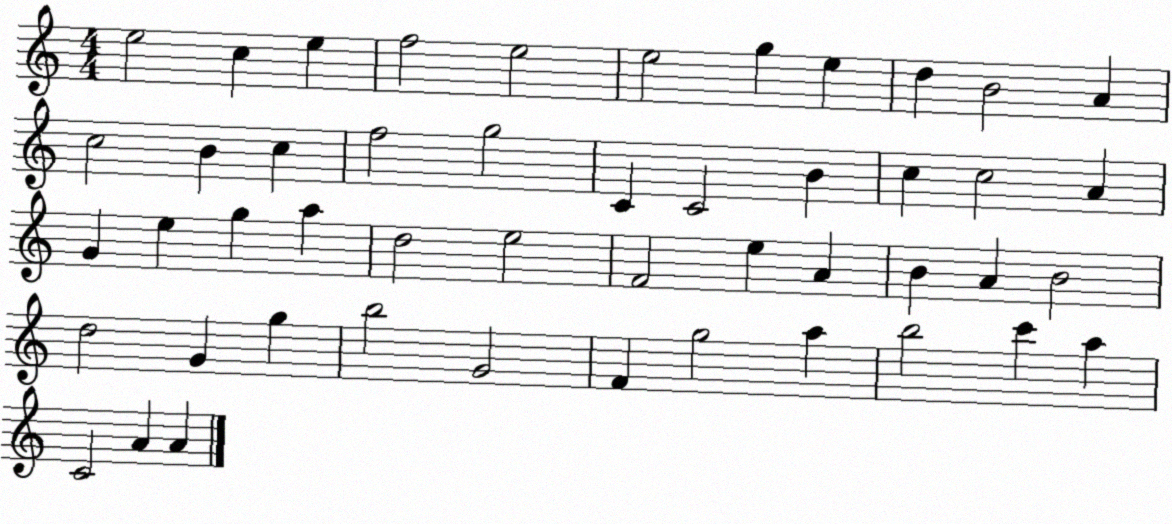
X:1
T:
M:4/4
L:1/8
K:C
e4 c2 e2 | f4 e4 | e4 g2 e2 | d2 B4 A2 |
c4 B2 c2 | f4 g4 | C2 C4 B2 | c2 c4 A2 |
G2 e2 g2 a2 | d4 e4 | F4 e2 A2 | B2 A2 B4 |
d4 G2 g2 | b4 G4 | F2 g4 a2 | b4 c'2 a2 |
C4 A2 A2 |]